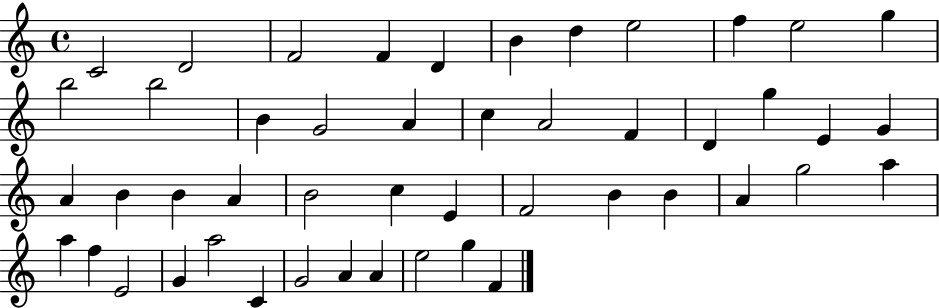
X:1
T:
M:C
L:1/8
K:C
C4 D4 | F4 F2 D2 | B2 d2 e4 | f2 e4 g2 |
b4 b4 | B2 G4 A2 | c2 A4 F2 | D2 g2 E2 G2 |
A2 B2 B2 A2 | B4 c2 E2 | F4 B2 B2 | A2 g4 a2 |
a2 f2 E4 | G2 a4 C2 | G4 A2 A2 | e4 g2 F2 |]